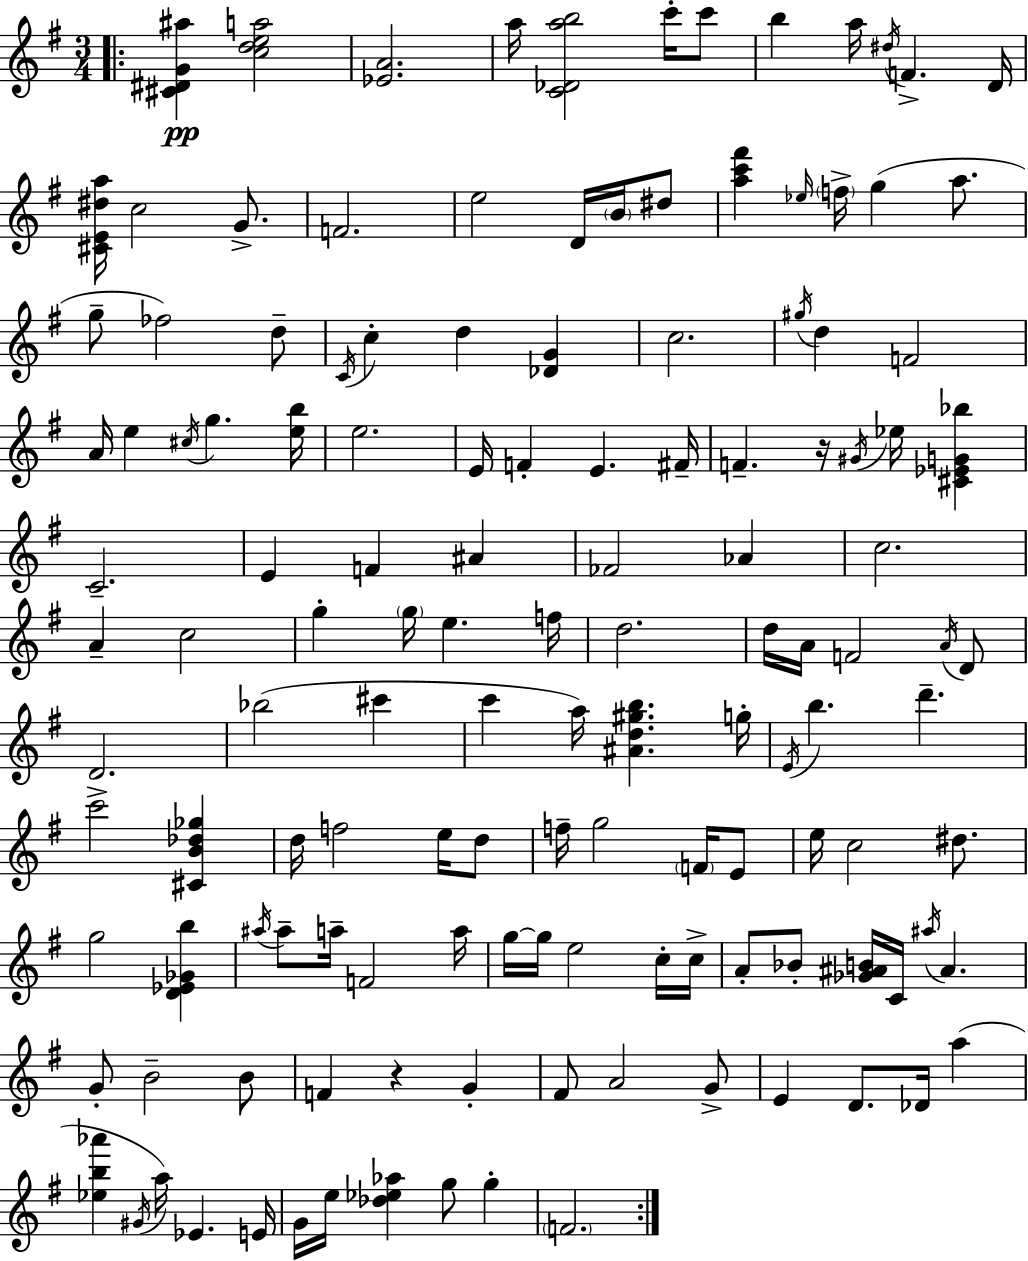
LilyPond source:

{
  \clef treble
  \numericTimeSignature
  \time 3/4
  \key g \major
  \repeat volta 2 { \bar ".|:" <cis' dis' g' ais''>4\pp <c'' d'' e'' a''>2 | <ees' a'>2. | a''16 <c' des' a'' b''>2 c'''16-. c'''8 | b''4 a''16 \acciaccatura { dis''16 } f'4.-> d'16 | \break <cis' e' dis'' a''>16 c''2 g'8.-> | f'2. | e''2 d'16 \parenthesize b'16 dis''8 | <a'' c''' fis'''>4 \grace { ees''16 } \parenthesize f''16-> g''4( a''8. | \break g''8-- fes''2) d''8-- | \acciaccatura { c'16 } c''4-. d''4 <des' g'>4 | c''2. | \acciaccatura { gis''16 } d''4 f'2 | \break a'16 e''4 \acciaccatura { cis''16 } g''4. <e'' b''>16 | e''2. | e'16 f'4-. e'4. fis'16-- | f'4.-- r16 \acciaccatura { gis'16 } ees''16 <cis' ees' g' bes''>4 | \break c'2.-- | e'4 f'4 ais'4 | fes'2 aes'4 | c''2. | \break a'4-- c''2 | g''4-. \parenthesize g''16 e''4. f''16 | d''2. | d''16 a'16 f'2 \acciaccatura { a'16 } d'8 | \break d'2. | bes''2( cis'''4 | c'''4 a''16) <ais' d'' gis'' b''>4. g''16-. | \acciaccatura { e'16 } b''4. d'''4.-- | \break c'''2-> <cis' b' des'' ges''>4 | d''16 f''2 e''16 d''8 | f''16-- g''2 \parenthesize f'16 e'8 | e''16 c''2 dis''8. | \break g''2 <d' ees' ges' b''>4 | \acciaccatura { ais''16 } ais''8-- a''16-- f'2 a''16 | g''16~ g''16 e''2 c''16-. c''16-> | a'8-. bes'8-. <ges' ais' b'>16 c'16 \acciaccatura { ais''16 } ais'4. | \break g'8-. b'2-- b'8 | f'4 r4 g'4-. | fis'8 a'2 g'8-> | e'4 d'8. des'16 a''4( | \break <ees'' b'' aes'''>4 \acciaccatura { gis'16 } a''16) ees'4. e'16 | g'16 e''16 <des'' ees'' aes''>4 g''8 g''4-. | \parenthesize f'2. | }
}